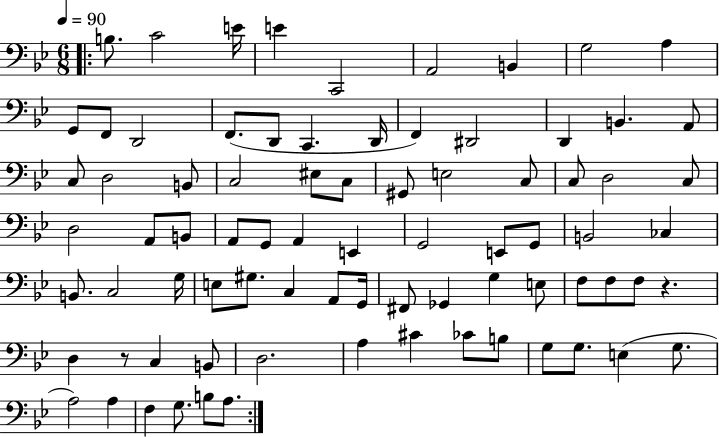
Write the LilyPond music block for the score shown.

{
  \clef bass
  \numericTimeSignature
  \time 6/8
  \key bes \major
  \tempo 4 = 90
  \repeat volta 2 { \bar ".|:" b8. c'2 e'16 | e'4 c,2 | a,2 b,4 | g2 a4 | \break g,8 f,8 d,2 | f,8.( d,8 c,4. d,16 | f,4) dis,2 | d,4 b,4. a,8 | \break c8 d2 b,8 | c2 eis8 c8 | gis,8 e2 c8 | c8 d2 c8 | \break d2 a,8 b,8 | a,8 g,8 a,4 e,4 | g,2 e,8 g,8 | b,2 ces4 | \break b,8. c2 g16 | e8 gis8. c4 a,8 g,16 | fis,8 ges,4 g4 e8 | f8 f8 f8 r4. | \break d4 r8 c4 b,8 | d2. | a4 cis'4 ces'8 b8 | g8 g8. e4( g8. | \break a2) a4 | f4 g8. b8 a8. | }
}